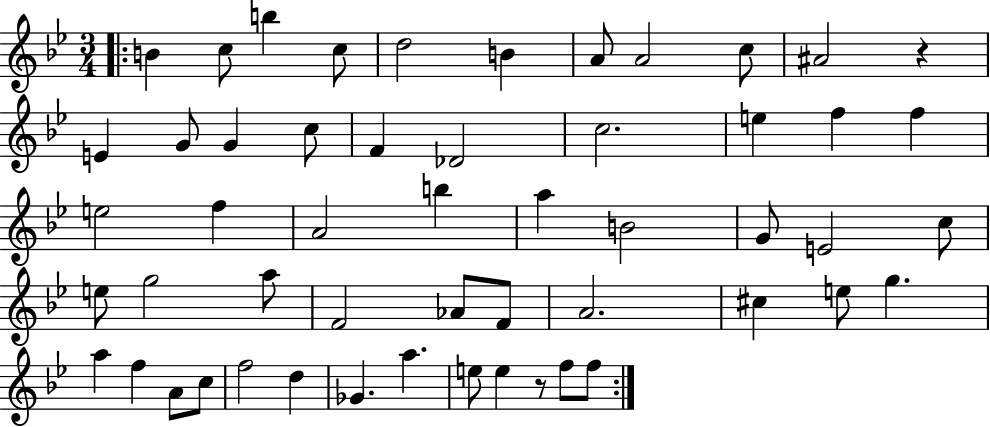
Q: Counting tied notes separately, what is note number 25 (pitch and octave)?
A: A5